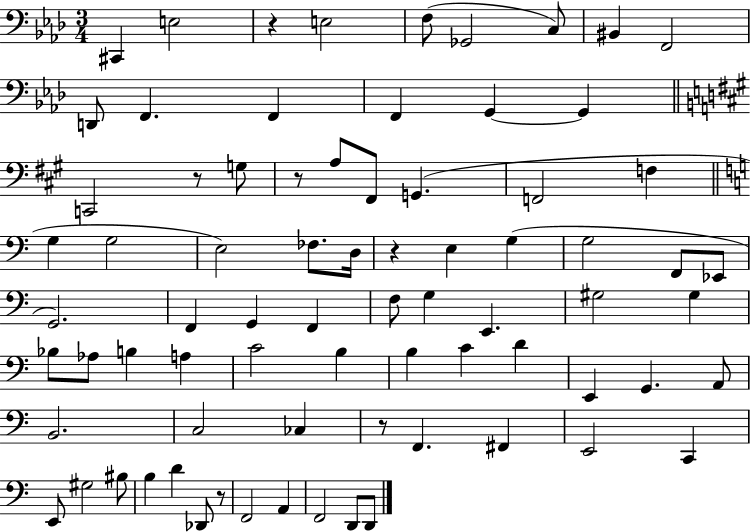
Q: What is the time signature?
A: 3/4